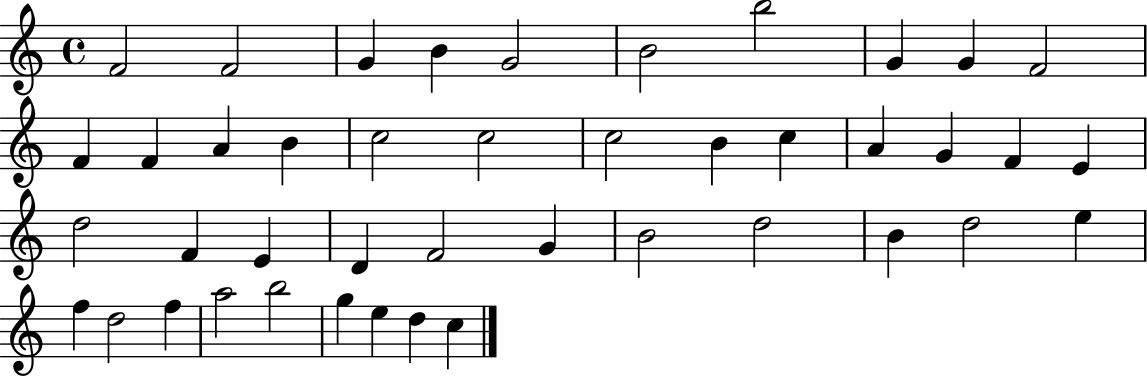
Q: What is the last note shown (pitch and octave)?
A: C5